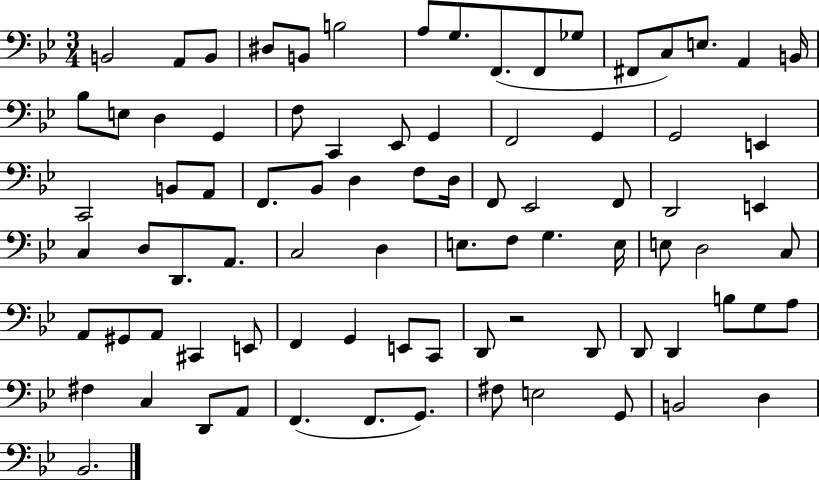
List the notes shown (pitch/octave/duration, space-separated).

B2/h A2/e B2/e D#3/e B2/e B3/h A3/e G3/e. F2/e. F2/e Gb3/e F#2/e C3/e E3/e. A2/q B2/s Bb3/e E3/e D3/q G2/q F3/e C2/q Eb2/e G2/q F2/h G2/q G2/h E2/q C2/h B2/e A2/e F2/e. Bb2/e D3/q F3/e D3/s F2/e Eb2/h F2/e D2/h E2/q C3/q D3/e D2/e. A2/e. C3/h D3/q E3/e. F3/e G3/q. E3/s E3/e D3/h C3/e A2/e G#2/e A2/e C#2/q E2/e F2/q G2/q E2/e C2/e D2/e R/h D2/e D2/e D2/q B3/e G3/e A3/e F#3/q C3/q D2/e A2/e F2/q. F2/e. G2/e. F#3/e E3/h G2/e B2/h D3/q Bb2/h.